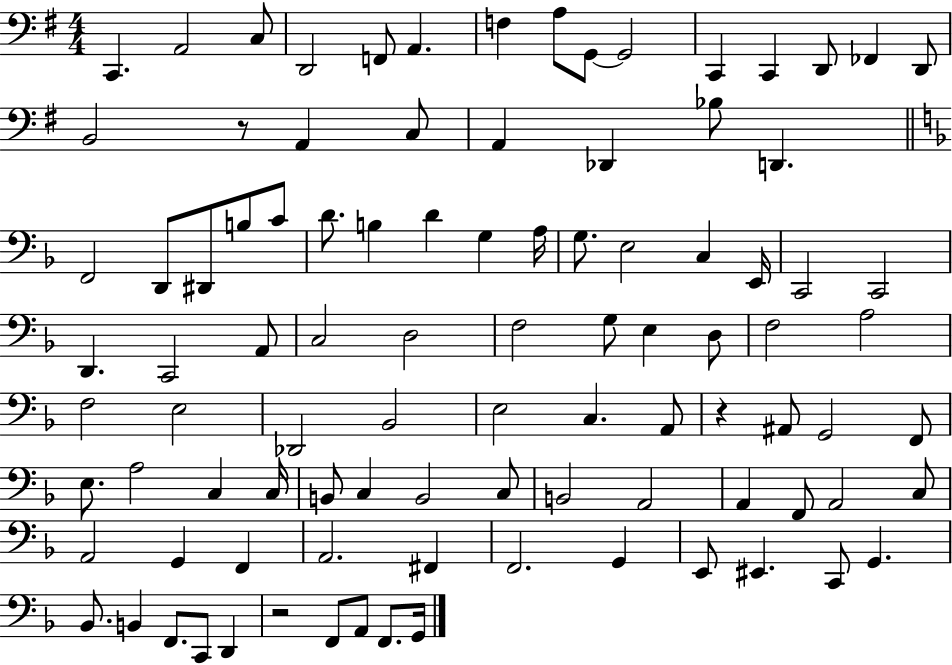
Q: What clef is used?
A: bass